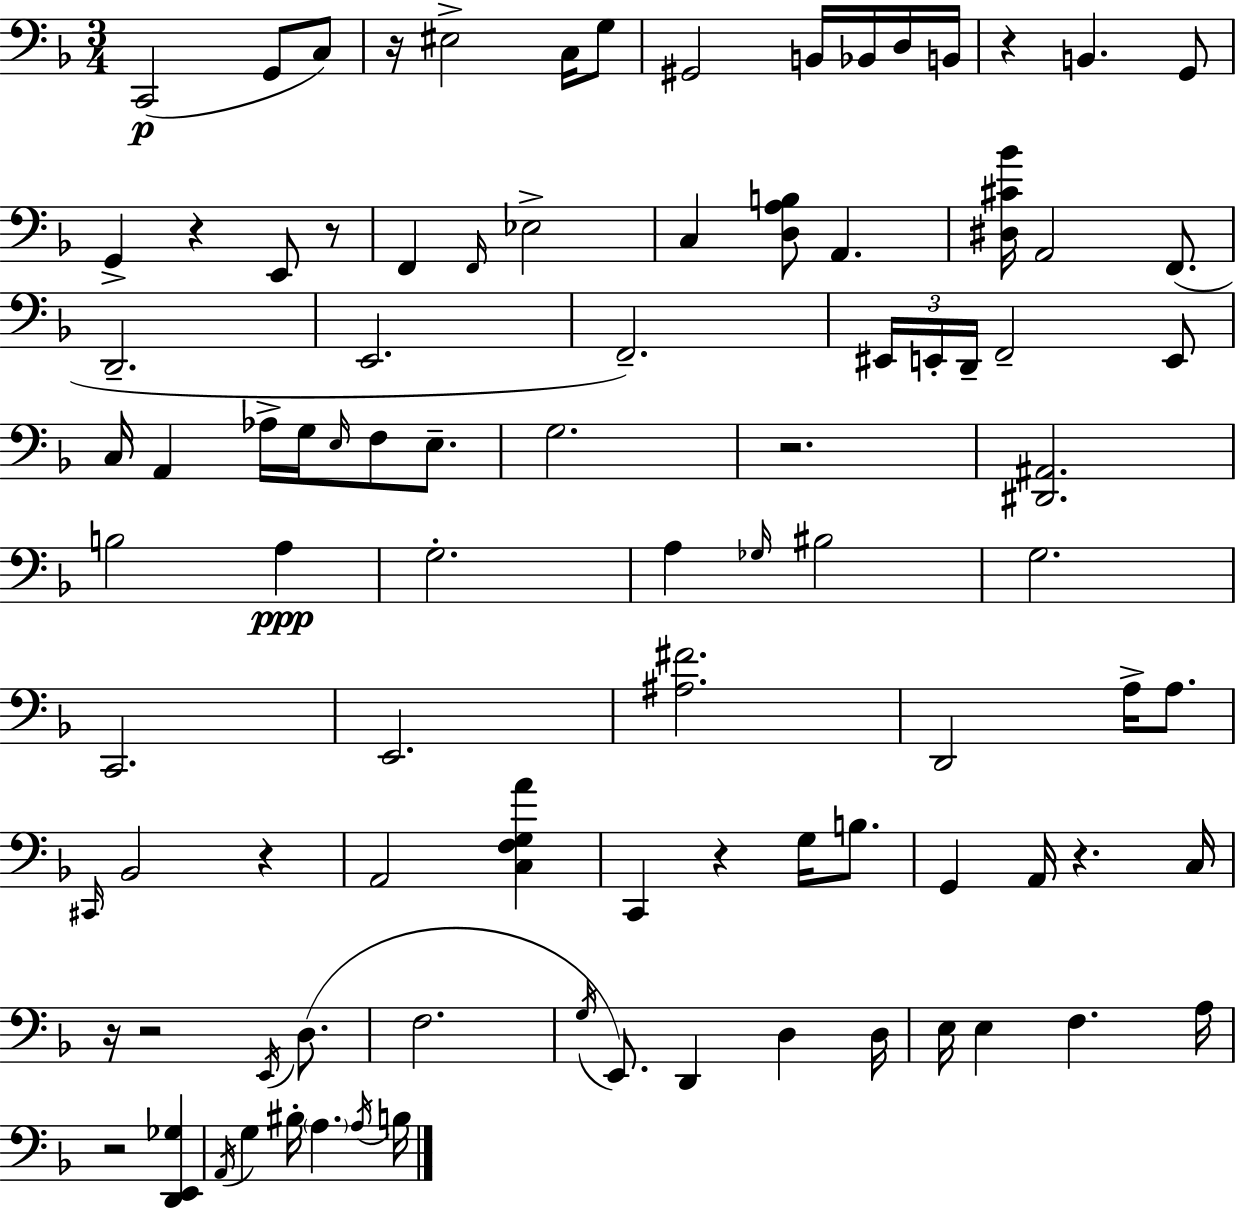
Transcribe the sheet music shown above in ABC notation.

X:1
T:
M:3/4
L:1/8
K:Dm clef=bass
(!p!C,,4 G,, C,) | z/2 !accent!^E,4 C,/2 G, | ^G,,4 =B,,/2 _B,,/2 D,/2 =B,,/2 | z2 =B,,3 G,, |
!accent!G,,2 z2 E,, z | F,,2 {F,,/2} !accent!_E,4 | C,2 [D,A,=B,] A,,3 | [^D,^CB]/2 A,,4 (F,,3/2 |
!tenuto!D,,6 | E,,6 | !tenuto!F,,6) | (3^E,,/2 .=E,,/2 !tenuto!D,,/2 !tenuto!F,,4 =E,, |
C,/2 A,,2 !accent!_A,/2 G,/2 {E,/2} F, !tenuto!E,3/2 | G,6 | z6 | [^D,,^A,,]6 |
=B,4 !ppp!A,2 | .G,6 | A,2 {_G,/2} ^B,4 | G,6 |
C,,6 | E,,6 | [^A,^F]6 | D,,4 !accent!A,/2 A,3/2 |
{^C,,/2} B,,4 z2 | A,,4 [C,F,G,A]2 | C,,2 z2 G,/2 =B,3/2 | G,,2 A,,/2 z3 C,/2 |
z/2 z4 {/E,,/2} (D,3/2 | F,6 | {/G,/2} E,,3/2) D,,2 D,2 D,/2 | E,/2 E,2 F,3 A,/2 |
z4 [D,,E,,_G,]2 | {/A,,/2} G,2 .^B,/2 A,3 {/A,/2} =B,/2 |]